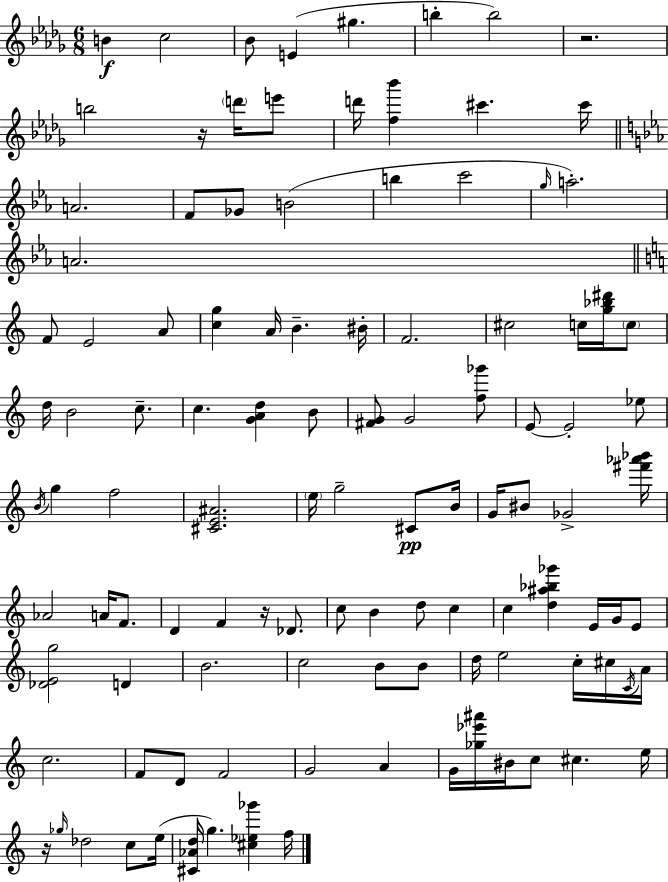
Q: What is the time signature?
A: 6/8